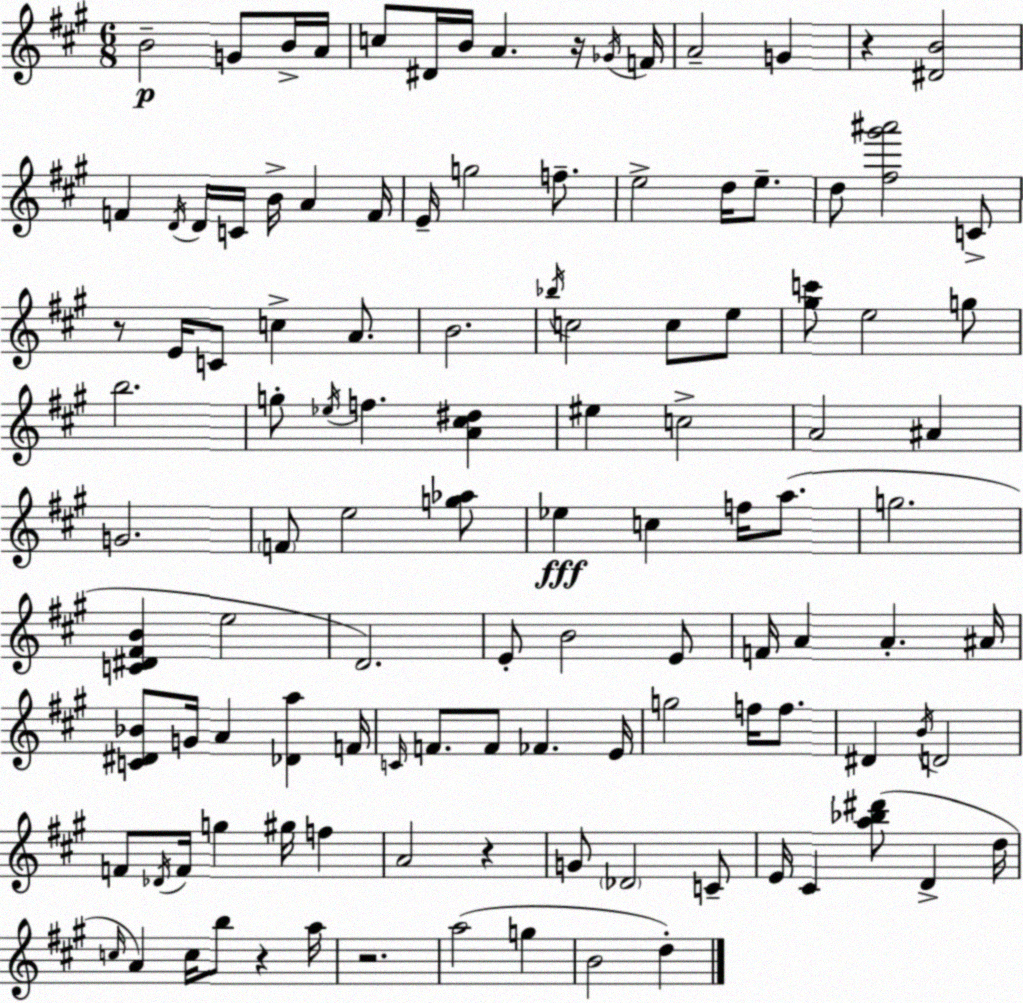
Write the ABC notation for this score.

X:1
T:
M:6/8
L:1/8
K:A
!p!!tenuto!B4 =G !accent!B/2 A/2 | =c ^D/2 B/2 A3 z/2 {/_G/2} =F/2 | !tenuto!A4 =G2 | z2 [^DB]4 |
=F2 {/D/2} D/2 =C/2 !accent!B/2 A2 =F/2 | !tenuto!E/2 =g4 !tenuto!=f3/2 | !accent!e4 d/2 !tenuto!e3/2 | d [fg'^a']4 !accent!=C |
z E/2 =C !accent!=c2 A3/2 | B6 | {/_b/2} =c4 =c e | [g=c'] e4 =g |
b6 | .=g {/_e/2} =f3 [Ac^d]2 | ^e2 !accent!=c4 | A4 ^A2 |
=G6 | =F e4 [=g_a] | !fff!_e2 =c2 =f/2 (a3/2 | =g6 |
[=C^DFB]2 e4 | D6) | .E B4 E | =F/2 A2 .A3 ^A/2 |
[=C^D_B] =G/2 A2 [_Da]2 =F/2 | {=C/2} =F3/2 =F _F3 E/2 | =g4 =f/2 =f3/2 | ^D2 {/B/2} =D4 |
=F {/_D/2} =F/2 =g2 ^g/2 =f2 | A4 z2 | =G _D4 !tenuto!=C | E/2 C2 ([a_b^d'] !accent!=D2 =d/2 |
{=c/2} A2) =c/2 b z2 a/2 | z6 | (a4 =g2 | B4 .d2) |]